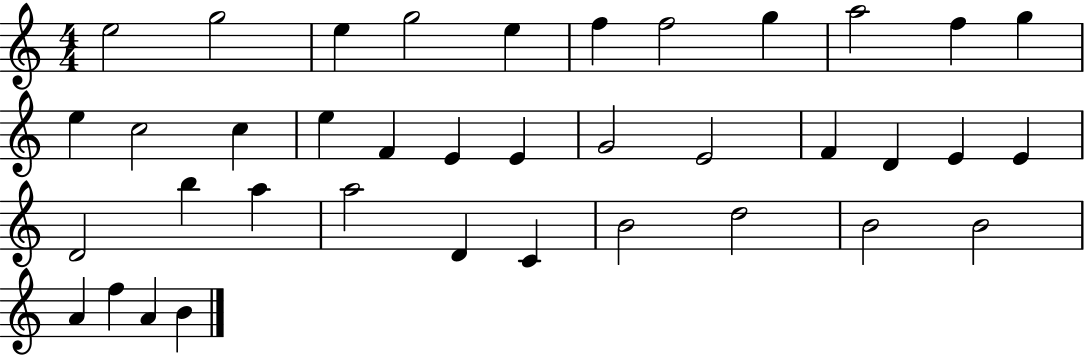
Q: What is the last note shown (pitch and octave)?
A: B4